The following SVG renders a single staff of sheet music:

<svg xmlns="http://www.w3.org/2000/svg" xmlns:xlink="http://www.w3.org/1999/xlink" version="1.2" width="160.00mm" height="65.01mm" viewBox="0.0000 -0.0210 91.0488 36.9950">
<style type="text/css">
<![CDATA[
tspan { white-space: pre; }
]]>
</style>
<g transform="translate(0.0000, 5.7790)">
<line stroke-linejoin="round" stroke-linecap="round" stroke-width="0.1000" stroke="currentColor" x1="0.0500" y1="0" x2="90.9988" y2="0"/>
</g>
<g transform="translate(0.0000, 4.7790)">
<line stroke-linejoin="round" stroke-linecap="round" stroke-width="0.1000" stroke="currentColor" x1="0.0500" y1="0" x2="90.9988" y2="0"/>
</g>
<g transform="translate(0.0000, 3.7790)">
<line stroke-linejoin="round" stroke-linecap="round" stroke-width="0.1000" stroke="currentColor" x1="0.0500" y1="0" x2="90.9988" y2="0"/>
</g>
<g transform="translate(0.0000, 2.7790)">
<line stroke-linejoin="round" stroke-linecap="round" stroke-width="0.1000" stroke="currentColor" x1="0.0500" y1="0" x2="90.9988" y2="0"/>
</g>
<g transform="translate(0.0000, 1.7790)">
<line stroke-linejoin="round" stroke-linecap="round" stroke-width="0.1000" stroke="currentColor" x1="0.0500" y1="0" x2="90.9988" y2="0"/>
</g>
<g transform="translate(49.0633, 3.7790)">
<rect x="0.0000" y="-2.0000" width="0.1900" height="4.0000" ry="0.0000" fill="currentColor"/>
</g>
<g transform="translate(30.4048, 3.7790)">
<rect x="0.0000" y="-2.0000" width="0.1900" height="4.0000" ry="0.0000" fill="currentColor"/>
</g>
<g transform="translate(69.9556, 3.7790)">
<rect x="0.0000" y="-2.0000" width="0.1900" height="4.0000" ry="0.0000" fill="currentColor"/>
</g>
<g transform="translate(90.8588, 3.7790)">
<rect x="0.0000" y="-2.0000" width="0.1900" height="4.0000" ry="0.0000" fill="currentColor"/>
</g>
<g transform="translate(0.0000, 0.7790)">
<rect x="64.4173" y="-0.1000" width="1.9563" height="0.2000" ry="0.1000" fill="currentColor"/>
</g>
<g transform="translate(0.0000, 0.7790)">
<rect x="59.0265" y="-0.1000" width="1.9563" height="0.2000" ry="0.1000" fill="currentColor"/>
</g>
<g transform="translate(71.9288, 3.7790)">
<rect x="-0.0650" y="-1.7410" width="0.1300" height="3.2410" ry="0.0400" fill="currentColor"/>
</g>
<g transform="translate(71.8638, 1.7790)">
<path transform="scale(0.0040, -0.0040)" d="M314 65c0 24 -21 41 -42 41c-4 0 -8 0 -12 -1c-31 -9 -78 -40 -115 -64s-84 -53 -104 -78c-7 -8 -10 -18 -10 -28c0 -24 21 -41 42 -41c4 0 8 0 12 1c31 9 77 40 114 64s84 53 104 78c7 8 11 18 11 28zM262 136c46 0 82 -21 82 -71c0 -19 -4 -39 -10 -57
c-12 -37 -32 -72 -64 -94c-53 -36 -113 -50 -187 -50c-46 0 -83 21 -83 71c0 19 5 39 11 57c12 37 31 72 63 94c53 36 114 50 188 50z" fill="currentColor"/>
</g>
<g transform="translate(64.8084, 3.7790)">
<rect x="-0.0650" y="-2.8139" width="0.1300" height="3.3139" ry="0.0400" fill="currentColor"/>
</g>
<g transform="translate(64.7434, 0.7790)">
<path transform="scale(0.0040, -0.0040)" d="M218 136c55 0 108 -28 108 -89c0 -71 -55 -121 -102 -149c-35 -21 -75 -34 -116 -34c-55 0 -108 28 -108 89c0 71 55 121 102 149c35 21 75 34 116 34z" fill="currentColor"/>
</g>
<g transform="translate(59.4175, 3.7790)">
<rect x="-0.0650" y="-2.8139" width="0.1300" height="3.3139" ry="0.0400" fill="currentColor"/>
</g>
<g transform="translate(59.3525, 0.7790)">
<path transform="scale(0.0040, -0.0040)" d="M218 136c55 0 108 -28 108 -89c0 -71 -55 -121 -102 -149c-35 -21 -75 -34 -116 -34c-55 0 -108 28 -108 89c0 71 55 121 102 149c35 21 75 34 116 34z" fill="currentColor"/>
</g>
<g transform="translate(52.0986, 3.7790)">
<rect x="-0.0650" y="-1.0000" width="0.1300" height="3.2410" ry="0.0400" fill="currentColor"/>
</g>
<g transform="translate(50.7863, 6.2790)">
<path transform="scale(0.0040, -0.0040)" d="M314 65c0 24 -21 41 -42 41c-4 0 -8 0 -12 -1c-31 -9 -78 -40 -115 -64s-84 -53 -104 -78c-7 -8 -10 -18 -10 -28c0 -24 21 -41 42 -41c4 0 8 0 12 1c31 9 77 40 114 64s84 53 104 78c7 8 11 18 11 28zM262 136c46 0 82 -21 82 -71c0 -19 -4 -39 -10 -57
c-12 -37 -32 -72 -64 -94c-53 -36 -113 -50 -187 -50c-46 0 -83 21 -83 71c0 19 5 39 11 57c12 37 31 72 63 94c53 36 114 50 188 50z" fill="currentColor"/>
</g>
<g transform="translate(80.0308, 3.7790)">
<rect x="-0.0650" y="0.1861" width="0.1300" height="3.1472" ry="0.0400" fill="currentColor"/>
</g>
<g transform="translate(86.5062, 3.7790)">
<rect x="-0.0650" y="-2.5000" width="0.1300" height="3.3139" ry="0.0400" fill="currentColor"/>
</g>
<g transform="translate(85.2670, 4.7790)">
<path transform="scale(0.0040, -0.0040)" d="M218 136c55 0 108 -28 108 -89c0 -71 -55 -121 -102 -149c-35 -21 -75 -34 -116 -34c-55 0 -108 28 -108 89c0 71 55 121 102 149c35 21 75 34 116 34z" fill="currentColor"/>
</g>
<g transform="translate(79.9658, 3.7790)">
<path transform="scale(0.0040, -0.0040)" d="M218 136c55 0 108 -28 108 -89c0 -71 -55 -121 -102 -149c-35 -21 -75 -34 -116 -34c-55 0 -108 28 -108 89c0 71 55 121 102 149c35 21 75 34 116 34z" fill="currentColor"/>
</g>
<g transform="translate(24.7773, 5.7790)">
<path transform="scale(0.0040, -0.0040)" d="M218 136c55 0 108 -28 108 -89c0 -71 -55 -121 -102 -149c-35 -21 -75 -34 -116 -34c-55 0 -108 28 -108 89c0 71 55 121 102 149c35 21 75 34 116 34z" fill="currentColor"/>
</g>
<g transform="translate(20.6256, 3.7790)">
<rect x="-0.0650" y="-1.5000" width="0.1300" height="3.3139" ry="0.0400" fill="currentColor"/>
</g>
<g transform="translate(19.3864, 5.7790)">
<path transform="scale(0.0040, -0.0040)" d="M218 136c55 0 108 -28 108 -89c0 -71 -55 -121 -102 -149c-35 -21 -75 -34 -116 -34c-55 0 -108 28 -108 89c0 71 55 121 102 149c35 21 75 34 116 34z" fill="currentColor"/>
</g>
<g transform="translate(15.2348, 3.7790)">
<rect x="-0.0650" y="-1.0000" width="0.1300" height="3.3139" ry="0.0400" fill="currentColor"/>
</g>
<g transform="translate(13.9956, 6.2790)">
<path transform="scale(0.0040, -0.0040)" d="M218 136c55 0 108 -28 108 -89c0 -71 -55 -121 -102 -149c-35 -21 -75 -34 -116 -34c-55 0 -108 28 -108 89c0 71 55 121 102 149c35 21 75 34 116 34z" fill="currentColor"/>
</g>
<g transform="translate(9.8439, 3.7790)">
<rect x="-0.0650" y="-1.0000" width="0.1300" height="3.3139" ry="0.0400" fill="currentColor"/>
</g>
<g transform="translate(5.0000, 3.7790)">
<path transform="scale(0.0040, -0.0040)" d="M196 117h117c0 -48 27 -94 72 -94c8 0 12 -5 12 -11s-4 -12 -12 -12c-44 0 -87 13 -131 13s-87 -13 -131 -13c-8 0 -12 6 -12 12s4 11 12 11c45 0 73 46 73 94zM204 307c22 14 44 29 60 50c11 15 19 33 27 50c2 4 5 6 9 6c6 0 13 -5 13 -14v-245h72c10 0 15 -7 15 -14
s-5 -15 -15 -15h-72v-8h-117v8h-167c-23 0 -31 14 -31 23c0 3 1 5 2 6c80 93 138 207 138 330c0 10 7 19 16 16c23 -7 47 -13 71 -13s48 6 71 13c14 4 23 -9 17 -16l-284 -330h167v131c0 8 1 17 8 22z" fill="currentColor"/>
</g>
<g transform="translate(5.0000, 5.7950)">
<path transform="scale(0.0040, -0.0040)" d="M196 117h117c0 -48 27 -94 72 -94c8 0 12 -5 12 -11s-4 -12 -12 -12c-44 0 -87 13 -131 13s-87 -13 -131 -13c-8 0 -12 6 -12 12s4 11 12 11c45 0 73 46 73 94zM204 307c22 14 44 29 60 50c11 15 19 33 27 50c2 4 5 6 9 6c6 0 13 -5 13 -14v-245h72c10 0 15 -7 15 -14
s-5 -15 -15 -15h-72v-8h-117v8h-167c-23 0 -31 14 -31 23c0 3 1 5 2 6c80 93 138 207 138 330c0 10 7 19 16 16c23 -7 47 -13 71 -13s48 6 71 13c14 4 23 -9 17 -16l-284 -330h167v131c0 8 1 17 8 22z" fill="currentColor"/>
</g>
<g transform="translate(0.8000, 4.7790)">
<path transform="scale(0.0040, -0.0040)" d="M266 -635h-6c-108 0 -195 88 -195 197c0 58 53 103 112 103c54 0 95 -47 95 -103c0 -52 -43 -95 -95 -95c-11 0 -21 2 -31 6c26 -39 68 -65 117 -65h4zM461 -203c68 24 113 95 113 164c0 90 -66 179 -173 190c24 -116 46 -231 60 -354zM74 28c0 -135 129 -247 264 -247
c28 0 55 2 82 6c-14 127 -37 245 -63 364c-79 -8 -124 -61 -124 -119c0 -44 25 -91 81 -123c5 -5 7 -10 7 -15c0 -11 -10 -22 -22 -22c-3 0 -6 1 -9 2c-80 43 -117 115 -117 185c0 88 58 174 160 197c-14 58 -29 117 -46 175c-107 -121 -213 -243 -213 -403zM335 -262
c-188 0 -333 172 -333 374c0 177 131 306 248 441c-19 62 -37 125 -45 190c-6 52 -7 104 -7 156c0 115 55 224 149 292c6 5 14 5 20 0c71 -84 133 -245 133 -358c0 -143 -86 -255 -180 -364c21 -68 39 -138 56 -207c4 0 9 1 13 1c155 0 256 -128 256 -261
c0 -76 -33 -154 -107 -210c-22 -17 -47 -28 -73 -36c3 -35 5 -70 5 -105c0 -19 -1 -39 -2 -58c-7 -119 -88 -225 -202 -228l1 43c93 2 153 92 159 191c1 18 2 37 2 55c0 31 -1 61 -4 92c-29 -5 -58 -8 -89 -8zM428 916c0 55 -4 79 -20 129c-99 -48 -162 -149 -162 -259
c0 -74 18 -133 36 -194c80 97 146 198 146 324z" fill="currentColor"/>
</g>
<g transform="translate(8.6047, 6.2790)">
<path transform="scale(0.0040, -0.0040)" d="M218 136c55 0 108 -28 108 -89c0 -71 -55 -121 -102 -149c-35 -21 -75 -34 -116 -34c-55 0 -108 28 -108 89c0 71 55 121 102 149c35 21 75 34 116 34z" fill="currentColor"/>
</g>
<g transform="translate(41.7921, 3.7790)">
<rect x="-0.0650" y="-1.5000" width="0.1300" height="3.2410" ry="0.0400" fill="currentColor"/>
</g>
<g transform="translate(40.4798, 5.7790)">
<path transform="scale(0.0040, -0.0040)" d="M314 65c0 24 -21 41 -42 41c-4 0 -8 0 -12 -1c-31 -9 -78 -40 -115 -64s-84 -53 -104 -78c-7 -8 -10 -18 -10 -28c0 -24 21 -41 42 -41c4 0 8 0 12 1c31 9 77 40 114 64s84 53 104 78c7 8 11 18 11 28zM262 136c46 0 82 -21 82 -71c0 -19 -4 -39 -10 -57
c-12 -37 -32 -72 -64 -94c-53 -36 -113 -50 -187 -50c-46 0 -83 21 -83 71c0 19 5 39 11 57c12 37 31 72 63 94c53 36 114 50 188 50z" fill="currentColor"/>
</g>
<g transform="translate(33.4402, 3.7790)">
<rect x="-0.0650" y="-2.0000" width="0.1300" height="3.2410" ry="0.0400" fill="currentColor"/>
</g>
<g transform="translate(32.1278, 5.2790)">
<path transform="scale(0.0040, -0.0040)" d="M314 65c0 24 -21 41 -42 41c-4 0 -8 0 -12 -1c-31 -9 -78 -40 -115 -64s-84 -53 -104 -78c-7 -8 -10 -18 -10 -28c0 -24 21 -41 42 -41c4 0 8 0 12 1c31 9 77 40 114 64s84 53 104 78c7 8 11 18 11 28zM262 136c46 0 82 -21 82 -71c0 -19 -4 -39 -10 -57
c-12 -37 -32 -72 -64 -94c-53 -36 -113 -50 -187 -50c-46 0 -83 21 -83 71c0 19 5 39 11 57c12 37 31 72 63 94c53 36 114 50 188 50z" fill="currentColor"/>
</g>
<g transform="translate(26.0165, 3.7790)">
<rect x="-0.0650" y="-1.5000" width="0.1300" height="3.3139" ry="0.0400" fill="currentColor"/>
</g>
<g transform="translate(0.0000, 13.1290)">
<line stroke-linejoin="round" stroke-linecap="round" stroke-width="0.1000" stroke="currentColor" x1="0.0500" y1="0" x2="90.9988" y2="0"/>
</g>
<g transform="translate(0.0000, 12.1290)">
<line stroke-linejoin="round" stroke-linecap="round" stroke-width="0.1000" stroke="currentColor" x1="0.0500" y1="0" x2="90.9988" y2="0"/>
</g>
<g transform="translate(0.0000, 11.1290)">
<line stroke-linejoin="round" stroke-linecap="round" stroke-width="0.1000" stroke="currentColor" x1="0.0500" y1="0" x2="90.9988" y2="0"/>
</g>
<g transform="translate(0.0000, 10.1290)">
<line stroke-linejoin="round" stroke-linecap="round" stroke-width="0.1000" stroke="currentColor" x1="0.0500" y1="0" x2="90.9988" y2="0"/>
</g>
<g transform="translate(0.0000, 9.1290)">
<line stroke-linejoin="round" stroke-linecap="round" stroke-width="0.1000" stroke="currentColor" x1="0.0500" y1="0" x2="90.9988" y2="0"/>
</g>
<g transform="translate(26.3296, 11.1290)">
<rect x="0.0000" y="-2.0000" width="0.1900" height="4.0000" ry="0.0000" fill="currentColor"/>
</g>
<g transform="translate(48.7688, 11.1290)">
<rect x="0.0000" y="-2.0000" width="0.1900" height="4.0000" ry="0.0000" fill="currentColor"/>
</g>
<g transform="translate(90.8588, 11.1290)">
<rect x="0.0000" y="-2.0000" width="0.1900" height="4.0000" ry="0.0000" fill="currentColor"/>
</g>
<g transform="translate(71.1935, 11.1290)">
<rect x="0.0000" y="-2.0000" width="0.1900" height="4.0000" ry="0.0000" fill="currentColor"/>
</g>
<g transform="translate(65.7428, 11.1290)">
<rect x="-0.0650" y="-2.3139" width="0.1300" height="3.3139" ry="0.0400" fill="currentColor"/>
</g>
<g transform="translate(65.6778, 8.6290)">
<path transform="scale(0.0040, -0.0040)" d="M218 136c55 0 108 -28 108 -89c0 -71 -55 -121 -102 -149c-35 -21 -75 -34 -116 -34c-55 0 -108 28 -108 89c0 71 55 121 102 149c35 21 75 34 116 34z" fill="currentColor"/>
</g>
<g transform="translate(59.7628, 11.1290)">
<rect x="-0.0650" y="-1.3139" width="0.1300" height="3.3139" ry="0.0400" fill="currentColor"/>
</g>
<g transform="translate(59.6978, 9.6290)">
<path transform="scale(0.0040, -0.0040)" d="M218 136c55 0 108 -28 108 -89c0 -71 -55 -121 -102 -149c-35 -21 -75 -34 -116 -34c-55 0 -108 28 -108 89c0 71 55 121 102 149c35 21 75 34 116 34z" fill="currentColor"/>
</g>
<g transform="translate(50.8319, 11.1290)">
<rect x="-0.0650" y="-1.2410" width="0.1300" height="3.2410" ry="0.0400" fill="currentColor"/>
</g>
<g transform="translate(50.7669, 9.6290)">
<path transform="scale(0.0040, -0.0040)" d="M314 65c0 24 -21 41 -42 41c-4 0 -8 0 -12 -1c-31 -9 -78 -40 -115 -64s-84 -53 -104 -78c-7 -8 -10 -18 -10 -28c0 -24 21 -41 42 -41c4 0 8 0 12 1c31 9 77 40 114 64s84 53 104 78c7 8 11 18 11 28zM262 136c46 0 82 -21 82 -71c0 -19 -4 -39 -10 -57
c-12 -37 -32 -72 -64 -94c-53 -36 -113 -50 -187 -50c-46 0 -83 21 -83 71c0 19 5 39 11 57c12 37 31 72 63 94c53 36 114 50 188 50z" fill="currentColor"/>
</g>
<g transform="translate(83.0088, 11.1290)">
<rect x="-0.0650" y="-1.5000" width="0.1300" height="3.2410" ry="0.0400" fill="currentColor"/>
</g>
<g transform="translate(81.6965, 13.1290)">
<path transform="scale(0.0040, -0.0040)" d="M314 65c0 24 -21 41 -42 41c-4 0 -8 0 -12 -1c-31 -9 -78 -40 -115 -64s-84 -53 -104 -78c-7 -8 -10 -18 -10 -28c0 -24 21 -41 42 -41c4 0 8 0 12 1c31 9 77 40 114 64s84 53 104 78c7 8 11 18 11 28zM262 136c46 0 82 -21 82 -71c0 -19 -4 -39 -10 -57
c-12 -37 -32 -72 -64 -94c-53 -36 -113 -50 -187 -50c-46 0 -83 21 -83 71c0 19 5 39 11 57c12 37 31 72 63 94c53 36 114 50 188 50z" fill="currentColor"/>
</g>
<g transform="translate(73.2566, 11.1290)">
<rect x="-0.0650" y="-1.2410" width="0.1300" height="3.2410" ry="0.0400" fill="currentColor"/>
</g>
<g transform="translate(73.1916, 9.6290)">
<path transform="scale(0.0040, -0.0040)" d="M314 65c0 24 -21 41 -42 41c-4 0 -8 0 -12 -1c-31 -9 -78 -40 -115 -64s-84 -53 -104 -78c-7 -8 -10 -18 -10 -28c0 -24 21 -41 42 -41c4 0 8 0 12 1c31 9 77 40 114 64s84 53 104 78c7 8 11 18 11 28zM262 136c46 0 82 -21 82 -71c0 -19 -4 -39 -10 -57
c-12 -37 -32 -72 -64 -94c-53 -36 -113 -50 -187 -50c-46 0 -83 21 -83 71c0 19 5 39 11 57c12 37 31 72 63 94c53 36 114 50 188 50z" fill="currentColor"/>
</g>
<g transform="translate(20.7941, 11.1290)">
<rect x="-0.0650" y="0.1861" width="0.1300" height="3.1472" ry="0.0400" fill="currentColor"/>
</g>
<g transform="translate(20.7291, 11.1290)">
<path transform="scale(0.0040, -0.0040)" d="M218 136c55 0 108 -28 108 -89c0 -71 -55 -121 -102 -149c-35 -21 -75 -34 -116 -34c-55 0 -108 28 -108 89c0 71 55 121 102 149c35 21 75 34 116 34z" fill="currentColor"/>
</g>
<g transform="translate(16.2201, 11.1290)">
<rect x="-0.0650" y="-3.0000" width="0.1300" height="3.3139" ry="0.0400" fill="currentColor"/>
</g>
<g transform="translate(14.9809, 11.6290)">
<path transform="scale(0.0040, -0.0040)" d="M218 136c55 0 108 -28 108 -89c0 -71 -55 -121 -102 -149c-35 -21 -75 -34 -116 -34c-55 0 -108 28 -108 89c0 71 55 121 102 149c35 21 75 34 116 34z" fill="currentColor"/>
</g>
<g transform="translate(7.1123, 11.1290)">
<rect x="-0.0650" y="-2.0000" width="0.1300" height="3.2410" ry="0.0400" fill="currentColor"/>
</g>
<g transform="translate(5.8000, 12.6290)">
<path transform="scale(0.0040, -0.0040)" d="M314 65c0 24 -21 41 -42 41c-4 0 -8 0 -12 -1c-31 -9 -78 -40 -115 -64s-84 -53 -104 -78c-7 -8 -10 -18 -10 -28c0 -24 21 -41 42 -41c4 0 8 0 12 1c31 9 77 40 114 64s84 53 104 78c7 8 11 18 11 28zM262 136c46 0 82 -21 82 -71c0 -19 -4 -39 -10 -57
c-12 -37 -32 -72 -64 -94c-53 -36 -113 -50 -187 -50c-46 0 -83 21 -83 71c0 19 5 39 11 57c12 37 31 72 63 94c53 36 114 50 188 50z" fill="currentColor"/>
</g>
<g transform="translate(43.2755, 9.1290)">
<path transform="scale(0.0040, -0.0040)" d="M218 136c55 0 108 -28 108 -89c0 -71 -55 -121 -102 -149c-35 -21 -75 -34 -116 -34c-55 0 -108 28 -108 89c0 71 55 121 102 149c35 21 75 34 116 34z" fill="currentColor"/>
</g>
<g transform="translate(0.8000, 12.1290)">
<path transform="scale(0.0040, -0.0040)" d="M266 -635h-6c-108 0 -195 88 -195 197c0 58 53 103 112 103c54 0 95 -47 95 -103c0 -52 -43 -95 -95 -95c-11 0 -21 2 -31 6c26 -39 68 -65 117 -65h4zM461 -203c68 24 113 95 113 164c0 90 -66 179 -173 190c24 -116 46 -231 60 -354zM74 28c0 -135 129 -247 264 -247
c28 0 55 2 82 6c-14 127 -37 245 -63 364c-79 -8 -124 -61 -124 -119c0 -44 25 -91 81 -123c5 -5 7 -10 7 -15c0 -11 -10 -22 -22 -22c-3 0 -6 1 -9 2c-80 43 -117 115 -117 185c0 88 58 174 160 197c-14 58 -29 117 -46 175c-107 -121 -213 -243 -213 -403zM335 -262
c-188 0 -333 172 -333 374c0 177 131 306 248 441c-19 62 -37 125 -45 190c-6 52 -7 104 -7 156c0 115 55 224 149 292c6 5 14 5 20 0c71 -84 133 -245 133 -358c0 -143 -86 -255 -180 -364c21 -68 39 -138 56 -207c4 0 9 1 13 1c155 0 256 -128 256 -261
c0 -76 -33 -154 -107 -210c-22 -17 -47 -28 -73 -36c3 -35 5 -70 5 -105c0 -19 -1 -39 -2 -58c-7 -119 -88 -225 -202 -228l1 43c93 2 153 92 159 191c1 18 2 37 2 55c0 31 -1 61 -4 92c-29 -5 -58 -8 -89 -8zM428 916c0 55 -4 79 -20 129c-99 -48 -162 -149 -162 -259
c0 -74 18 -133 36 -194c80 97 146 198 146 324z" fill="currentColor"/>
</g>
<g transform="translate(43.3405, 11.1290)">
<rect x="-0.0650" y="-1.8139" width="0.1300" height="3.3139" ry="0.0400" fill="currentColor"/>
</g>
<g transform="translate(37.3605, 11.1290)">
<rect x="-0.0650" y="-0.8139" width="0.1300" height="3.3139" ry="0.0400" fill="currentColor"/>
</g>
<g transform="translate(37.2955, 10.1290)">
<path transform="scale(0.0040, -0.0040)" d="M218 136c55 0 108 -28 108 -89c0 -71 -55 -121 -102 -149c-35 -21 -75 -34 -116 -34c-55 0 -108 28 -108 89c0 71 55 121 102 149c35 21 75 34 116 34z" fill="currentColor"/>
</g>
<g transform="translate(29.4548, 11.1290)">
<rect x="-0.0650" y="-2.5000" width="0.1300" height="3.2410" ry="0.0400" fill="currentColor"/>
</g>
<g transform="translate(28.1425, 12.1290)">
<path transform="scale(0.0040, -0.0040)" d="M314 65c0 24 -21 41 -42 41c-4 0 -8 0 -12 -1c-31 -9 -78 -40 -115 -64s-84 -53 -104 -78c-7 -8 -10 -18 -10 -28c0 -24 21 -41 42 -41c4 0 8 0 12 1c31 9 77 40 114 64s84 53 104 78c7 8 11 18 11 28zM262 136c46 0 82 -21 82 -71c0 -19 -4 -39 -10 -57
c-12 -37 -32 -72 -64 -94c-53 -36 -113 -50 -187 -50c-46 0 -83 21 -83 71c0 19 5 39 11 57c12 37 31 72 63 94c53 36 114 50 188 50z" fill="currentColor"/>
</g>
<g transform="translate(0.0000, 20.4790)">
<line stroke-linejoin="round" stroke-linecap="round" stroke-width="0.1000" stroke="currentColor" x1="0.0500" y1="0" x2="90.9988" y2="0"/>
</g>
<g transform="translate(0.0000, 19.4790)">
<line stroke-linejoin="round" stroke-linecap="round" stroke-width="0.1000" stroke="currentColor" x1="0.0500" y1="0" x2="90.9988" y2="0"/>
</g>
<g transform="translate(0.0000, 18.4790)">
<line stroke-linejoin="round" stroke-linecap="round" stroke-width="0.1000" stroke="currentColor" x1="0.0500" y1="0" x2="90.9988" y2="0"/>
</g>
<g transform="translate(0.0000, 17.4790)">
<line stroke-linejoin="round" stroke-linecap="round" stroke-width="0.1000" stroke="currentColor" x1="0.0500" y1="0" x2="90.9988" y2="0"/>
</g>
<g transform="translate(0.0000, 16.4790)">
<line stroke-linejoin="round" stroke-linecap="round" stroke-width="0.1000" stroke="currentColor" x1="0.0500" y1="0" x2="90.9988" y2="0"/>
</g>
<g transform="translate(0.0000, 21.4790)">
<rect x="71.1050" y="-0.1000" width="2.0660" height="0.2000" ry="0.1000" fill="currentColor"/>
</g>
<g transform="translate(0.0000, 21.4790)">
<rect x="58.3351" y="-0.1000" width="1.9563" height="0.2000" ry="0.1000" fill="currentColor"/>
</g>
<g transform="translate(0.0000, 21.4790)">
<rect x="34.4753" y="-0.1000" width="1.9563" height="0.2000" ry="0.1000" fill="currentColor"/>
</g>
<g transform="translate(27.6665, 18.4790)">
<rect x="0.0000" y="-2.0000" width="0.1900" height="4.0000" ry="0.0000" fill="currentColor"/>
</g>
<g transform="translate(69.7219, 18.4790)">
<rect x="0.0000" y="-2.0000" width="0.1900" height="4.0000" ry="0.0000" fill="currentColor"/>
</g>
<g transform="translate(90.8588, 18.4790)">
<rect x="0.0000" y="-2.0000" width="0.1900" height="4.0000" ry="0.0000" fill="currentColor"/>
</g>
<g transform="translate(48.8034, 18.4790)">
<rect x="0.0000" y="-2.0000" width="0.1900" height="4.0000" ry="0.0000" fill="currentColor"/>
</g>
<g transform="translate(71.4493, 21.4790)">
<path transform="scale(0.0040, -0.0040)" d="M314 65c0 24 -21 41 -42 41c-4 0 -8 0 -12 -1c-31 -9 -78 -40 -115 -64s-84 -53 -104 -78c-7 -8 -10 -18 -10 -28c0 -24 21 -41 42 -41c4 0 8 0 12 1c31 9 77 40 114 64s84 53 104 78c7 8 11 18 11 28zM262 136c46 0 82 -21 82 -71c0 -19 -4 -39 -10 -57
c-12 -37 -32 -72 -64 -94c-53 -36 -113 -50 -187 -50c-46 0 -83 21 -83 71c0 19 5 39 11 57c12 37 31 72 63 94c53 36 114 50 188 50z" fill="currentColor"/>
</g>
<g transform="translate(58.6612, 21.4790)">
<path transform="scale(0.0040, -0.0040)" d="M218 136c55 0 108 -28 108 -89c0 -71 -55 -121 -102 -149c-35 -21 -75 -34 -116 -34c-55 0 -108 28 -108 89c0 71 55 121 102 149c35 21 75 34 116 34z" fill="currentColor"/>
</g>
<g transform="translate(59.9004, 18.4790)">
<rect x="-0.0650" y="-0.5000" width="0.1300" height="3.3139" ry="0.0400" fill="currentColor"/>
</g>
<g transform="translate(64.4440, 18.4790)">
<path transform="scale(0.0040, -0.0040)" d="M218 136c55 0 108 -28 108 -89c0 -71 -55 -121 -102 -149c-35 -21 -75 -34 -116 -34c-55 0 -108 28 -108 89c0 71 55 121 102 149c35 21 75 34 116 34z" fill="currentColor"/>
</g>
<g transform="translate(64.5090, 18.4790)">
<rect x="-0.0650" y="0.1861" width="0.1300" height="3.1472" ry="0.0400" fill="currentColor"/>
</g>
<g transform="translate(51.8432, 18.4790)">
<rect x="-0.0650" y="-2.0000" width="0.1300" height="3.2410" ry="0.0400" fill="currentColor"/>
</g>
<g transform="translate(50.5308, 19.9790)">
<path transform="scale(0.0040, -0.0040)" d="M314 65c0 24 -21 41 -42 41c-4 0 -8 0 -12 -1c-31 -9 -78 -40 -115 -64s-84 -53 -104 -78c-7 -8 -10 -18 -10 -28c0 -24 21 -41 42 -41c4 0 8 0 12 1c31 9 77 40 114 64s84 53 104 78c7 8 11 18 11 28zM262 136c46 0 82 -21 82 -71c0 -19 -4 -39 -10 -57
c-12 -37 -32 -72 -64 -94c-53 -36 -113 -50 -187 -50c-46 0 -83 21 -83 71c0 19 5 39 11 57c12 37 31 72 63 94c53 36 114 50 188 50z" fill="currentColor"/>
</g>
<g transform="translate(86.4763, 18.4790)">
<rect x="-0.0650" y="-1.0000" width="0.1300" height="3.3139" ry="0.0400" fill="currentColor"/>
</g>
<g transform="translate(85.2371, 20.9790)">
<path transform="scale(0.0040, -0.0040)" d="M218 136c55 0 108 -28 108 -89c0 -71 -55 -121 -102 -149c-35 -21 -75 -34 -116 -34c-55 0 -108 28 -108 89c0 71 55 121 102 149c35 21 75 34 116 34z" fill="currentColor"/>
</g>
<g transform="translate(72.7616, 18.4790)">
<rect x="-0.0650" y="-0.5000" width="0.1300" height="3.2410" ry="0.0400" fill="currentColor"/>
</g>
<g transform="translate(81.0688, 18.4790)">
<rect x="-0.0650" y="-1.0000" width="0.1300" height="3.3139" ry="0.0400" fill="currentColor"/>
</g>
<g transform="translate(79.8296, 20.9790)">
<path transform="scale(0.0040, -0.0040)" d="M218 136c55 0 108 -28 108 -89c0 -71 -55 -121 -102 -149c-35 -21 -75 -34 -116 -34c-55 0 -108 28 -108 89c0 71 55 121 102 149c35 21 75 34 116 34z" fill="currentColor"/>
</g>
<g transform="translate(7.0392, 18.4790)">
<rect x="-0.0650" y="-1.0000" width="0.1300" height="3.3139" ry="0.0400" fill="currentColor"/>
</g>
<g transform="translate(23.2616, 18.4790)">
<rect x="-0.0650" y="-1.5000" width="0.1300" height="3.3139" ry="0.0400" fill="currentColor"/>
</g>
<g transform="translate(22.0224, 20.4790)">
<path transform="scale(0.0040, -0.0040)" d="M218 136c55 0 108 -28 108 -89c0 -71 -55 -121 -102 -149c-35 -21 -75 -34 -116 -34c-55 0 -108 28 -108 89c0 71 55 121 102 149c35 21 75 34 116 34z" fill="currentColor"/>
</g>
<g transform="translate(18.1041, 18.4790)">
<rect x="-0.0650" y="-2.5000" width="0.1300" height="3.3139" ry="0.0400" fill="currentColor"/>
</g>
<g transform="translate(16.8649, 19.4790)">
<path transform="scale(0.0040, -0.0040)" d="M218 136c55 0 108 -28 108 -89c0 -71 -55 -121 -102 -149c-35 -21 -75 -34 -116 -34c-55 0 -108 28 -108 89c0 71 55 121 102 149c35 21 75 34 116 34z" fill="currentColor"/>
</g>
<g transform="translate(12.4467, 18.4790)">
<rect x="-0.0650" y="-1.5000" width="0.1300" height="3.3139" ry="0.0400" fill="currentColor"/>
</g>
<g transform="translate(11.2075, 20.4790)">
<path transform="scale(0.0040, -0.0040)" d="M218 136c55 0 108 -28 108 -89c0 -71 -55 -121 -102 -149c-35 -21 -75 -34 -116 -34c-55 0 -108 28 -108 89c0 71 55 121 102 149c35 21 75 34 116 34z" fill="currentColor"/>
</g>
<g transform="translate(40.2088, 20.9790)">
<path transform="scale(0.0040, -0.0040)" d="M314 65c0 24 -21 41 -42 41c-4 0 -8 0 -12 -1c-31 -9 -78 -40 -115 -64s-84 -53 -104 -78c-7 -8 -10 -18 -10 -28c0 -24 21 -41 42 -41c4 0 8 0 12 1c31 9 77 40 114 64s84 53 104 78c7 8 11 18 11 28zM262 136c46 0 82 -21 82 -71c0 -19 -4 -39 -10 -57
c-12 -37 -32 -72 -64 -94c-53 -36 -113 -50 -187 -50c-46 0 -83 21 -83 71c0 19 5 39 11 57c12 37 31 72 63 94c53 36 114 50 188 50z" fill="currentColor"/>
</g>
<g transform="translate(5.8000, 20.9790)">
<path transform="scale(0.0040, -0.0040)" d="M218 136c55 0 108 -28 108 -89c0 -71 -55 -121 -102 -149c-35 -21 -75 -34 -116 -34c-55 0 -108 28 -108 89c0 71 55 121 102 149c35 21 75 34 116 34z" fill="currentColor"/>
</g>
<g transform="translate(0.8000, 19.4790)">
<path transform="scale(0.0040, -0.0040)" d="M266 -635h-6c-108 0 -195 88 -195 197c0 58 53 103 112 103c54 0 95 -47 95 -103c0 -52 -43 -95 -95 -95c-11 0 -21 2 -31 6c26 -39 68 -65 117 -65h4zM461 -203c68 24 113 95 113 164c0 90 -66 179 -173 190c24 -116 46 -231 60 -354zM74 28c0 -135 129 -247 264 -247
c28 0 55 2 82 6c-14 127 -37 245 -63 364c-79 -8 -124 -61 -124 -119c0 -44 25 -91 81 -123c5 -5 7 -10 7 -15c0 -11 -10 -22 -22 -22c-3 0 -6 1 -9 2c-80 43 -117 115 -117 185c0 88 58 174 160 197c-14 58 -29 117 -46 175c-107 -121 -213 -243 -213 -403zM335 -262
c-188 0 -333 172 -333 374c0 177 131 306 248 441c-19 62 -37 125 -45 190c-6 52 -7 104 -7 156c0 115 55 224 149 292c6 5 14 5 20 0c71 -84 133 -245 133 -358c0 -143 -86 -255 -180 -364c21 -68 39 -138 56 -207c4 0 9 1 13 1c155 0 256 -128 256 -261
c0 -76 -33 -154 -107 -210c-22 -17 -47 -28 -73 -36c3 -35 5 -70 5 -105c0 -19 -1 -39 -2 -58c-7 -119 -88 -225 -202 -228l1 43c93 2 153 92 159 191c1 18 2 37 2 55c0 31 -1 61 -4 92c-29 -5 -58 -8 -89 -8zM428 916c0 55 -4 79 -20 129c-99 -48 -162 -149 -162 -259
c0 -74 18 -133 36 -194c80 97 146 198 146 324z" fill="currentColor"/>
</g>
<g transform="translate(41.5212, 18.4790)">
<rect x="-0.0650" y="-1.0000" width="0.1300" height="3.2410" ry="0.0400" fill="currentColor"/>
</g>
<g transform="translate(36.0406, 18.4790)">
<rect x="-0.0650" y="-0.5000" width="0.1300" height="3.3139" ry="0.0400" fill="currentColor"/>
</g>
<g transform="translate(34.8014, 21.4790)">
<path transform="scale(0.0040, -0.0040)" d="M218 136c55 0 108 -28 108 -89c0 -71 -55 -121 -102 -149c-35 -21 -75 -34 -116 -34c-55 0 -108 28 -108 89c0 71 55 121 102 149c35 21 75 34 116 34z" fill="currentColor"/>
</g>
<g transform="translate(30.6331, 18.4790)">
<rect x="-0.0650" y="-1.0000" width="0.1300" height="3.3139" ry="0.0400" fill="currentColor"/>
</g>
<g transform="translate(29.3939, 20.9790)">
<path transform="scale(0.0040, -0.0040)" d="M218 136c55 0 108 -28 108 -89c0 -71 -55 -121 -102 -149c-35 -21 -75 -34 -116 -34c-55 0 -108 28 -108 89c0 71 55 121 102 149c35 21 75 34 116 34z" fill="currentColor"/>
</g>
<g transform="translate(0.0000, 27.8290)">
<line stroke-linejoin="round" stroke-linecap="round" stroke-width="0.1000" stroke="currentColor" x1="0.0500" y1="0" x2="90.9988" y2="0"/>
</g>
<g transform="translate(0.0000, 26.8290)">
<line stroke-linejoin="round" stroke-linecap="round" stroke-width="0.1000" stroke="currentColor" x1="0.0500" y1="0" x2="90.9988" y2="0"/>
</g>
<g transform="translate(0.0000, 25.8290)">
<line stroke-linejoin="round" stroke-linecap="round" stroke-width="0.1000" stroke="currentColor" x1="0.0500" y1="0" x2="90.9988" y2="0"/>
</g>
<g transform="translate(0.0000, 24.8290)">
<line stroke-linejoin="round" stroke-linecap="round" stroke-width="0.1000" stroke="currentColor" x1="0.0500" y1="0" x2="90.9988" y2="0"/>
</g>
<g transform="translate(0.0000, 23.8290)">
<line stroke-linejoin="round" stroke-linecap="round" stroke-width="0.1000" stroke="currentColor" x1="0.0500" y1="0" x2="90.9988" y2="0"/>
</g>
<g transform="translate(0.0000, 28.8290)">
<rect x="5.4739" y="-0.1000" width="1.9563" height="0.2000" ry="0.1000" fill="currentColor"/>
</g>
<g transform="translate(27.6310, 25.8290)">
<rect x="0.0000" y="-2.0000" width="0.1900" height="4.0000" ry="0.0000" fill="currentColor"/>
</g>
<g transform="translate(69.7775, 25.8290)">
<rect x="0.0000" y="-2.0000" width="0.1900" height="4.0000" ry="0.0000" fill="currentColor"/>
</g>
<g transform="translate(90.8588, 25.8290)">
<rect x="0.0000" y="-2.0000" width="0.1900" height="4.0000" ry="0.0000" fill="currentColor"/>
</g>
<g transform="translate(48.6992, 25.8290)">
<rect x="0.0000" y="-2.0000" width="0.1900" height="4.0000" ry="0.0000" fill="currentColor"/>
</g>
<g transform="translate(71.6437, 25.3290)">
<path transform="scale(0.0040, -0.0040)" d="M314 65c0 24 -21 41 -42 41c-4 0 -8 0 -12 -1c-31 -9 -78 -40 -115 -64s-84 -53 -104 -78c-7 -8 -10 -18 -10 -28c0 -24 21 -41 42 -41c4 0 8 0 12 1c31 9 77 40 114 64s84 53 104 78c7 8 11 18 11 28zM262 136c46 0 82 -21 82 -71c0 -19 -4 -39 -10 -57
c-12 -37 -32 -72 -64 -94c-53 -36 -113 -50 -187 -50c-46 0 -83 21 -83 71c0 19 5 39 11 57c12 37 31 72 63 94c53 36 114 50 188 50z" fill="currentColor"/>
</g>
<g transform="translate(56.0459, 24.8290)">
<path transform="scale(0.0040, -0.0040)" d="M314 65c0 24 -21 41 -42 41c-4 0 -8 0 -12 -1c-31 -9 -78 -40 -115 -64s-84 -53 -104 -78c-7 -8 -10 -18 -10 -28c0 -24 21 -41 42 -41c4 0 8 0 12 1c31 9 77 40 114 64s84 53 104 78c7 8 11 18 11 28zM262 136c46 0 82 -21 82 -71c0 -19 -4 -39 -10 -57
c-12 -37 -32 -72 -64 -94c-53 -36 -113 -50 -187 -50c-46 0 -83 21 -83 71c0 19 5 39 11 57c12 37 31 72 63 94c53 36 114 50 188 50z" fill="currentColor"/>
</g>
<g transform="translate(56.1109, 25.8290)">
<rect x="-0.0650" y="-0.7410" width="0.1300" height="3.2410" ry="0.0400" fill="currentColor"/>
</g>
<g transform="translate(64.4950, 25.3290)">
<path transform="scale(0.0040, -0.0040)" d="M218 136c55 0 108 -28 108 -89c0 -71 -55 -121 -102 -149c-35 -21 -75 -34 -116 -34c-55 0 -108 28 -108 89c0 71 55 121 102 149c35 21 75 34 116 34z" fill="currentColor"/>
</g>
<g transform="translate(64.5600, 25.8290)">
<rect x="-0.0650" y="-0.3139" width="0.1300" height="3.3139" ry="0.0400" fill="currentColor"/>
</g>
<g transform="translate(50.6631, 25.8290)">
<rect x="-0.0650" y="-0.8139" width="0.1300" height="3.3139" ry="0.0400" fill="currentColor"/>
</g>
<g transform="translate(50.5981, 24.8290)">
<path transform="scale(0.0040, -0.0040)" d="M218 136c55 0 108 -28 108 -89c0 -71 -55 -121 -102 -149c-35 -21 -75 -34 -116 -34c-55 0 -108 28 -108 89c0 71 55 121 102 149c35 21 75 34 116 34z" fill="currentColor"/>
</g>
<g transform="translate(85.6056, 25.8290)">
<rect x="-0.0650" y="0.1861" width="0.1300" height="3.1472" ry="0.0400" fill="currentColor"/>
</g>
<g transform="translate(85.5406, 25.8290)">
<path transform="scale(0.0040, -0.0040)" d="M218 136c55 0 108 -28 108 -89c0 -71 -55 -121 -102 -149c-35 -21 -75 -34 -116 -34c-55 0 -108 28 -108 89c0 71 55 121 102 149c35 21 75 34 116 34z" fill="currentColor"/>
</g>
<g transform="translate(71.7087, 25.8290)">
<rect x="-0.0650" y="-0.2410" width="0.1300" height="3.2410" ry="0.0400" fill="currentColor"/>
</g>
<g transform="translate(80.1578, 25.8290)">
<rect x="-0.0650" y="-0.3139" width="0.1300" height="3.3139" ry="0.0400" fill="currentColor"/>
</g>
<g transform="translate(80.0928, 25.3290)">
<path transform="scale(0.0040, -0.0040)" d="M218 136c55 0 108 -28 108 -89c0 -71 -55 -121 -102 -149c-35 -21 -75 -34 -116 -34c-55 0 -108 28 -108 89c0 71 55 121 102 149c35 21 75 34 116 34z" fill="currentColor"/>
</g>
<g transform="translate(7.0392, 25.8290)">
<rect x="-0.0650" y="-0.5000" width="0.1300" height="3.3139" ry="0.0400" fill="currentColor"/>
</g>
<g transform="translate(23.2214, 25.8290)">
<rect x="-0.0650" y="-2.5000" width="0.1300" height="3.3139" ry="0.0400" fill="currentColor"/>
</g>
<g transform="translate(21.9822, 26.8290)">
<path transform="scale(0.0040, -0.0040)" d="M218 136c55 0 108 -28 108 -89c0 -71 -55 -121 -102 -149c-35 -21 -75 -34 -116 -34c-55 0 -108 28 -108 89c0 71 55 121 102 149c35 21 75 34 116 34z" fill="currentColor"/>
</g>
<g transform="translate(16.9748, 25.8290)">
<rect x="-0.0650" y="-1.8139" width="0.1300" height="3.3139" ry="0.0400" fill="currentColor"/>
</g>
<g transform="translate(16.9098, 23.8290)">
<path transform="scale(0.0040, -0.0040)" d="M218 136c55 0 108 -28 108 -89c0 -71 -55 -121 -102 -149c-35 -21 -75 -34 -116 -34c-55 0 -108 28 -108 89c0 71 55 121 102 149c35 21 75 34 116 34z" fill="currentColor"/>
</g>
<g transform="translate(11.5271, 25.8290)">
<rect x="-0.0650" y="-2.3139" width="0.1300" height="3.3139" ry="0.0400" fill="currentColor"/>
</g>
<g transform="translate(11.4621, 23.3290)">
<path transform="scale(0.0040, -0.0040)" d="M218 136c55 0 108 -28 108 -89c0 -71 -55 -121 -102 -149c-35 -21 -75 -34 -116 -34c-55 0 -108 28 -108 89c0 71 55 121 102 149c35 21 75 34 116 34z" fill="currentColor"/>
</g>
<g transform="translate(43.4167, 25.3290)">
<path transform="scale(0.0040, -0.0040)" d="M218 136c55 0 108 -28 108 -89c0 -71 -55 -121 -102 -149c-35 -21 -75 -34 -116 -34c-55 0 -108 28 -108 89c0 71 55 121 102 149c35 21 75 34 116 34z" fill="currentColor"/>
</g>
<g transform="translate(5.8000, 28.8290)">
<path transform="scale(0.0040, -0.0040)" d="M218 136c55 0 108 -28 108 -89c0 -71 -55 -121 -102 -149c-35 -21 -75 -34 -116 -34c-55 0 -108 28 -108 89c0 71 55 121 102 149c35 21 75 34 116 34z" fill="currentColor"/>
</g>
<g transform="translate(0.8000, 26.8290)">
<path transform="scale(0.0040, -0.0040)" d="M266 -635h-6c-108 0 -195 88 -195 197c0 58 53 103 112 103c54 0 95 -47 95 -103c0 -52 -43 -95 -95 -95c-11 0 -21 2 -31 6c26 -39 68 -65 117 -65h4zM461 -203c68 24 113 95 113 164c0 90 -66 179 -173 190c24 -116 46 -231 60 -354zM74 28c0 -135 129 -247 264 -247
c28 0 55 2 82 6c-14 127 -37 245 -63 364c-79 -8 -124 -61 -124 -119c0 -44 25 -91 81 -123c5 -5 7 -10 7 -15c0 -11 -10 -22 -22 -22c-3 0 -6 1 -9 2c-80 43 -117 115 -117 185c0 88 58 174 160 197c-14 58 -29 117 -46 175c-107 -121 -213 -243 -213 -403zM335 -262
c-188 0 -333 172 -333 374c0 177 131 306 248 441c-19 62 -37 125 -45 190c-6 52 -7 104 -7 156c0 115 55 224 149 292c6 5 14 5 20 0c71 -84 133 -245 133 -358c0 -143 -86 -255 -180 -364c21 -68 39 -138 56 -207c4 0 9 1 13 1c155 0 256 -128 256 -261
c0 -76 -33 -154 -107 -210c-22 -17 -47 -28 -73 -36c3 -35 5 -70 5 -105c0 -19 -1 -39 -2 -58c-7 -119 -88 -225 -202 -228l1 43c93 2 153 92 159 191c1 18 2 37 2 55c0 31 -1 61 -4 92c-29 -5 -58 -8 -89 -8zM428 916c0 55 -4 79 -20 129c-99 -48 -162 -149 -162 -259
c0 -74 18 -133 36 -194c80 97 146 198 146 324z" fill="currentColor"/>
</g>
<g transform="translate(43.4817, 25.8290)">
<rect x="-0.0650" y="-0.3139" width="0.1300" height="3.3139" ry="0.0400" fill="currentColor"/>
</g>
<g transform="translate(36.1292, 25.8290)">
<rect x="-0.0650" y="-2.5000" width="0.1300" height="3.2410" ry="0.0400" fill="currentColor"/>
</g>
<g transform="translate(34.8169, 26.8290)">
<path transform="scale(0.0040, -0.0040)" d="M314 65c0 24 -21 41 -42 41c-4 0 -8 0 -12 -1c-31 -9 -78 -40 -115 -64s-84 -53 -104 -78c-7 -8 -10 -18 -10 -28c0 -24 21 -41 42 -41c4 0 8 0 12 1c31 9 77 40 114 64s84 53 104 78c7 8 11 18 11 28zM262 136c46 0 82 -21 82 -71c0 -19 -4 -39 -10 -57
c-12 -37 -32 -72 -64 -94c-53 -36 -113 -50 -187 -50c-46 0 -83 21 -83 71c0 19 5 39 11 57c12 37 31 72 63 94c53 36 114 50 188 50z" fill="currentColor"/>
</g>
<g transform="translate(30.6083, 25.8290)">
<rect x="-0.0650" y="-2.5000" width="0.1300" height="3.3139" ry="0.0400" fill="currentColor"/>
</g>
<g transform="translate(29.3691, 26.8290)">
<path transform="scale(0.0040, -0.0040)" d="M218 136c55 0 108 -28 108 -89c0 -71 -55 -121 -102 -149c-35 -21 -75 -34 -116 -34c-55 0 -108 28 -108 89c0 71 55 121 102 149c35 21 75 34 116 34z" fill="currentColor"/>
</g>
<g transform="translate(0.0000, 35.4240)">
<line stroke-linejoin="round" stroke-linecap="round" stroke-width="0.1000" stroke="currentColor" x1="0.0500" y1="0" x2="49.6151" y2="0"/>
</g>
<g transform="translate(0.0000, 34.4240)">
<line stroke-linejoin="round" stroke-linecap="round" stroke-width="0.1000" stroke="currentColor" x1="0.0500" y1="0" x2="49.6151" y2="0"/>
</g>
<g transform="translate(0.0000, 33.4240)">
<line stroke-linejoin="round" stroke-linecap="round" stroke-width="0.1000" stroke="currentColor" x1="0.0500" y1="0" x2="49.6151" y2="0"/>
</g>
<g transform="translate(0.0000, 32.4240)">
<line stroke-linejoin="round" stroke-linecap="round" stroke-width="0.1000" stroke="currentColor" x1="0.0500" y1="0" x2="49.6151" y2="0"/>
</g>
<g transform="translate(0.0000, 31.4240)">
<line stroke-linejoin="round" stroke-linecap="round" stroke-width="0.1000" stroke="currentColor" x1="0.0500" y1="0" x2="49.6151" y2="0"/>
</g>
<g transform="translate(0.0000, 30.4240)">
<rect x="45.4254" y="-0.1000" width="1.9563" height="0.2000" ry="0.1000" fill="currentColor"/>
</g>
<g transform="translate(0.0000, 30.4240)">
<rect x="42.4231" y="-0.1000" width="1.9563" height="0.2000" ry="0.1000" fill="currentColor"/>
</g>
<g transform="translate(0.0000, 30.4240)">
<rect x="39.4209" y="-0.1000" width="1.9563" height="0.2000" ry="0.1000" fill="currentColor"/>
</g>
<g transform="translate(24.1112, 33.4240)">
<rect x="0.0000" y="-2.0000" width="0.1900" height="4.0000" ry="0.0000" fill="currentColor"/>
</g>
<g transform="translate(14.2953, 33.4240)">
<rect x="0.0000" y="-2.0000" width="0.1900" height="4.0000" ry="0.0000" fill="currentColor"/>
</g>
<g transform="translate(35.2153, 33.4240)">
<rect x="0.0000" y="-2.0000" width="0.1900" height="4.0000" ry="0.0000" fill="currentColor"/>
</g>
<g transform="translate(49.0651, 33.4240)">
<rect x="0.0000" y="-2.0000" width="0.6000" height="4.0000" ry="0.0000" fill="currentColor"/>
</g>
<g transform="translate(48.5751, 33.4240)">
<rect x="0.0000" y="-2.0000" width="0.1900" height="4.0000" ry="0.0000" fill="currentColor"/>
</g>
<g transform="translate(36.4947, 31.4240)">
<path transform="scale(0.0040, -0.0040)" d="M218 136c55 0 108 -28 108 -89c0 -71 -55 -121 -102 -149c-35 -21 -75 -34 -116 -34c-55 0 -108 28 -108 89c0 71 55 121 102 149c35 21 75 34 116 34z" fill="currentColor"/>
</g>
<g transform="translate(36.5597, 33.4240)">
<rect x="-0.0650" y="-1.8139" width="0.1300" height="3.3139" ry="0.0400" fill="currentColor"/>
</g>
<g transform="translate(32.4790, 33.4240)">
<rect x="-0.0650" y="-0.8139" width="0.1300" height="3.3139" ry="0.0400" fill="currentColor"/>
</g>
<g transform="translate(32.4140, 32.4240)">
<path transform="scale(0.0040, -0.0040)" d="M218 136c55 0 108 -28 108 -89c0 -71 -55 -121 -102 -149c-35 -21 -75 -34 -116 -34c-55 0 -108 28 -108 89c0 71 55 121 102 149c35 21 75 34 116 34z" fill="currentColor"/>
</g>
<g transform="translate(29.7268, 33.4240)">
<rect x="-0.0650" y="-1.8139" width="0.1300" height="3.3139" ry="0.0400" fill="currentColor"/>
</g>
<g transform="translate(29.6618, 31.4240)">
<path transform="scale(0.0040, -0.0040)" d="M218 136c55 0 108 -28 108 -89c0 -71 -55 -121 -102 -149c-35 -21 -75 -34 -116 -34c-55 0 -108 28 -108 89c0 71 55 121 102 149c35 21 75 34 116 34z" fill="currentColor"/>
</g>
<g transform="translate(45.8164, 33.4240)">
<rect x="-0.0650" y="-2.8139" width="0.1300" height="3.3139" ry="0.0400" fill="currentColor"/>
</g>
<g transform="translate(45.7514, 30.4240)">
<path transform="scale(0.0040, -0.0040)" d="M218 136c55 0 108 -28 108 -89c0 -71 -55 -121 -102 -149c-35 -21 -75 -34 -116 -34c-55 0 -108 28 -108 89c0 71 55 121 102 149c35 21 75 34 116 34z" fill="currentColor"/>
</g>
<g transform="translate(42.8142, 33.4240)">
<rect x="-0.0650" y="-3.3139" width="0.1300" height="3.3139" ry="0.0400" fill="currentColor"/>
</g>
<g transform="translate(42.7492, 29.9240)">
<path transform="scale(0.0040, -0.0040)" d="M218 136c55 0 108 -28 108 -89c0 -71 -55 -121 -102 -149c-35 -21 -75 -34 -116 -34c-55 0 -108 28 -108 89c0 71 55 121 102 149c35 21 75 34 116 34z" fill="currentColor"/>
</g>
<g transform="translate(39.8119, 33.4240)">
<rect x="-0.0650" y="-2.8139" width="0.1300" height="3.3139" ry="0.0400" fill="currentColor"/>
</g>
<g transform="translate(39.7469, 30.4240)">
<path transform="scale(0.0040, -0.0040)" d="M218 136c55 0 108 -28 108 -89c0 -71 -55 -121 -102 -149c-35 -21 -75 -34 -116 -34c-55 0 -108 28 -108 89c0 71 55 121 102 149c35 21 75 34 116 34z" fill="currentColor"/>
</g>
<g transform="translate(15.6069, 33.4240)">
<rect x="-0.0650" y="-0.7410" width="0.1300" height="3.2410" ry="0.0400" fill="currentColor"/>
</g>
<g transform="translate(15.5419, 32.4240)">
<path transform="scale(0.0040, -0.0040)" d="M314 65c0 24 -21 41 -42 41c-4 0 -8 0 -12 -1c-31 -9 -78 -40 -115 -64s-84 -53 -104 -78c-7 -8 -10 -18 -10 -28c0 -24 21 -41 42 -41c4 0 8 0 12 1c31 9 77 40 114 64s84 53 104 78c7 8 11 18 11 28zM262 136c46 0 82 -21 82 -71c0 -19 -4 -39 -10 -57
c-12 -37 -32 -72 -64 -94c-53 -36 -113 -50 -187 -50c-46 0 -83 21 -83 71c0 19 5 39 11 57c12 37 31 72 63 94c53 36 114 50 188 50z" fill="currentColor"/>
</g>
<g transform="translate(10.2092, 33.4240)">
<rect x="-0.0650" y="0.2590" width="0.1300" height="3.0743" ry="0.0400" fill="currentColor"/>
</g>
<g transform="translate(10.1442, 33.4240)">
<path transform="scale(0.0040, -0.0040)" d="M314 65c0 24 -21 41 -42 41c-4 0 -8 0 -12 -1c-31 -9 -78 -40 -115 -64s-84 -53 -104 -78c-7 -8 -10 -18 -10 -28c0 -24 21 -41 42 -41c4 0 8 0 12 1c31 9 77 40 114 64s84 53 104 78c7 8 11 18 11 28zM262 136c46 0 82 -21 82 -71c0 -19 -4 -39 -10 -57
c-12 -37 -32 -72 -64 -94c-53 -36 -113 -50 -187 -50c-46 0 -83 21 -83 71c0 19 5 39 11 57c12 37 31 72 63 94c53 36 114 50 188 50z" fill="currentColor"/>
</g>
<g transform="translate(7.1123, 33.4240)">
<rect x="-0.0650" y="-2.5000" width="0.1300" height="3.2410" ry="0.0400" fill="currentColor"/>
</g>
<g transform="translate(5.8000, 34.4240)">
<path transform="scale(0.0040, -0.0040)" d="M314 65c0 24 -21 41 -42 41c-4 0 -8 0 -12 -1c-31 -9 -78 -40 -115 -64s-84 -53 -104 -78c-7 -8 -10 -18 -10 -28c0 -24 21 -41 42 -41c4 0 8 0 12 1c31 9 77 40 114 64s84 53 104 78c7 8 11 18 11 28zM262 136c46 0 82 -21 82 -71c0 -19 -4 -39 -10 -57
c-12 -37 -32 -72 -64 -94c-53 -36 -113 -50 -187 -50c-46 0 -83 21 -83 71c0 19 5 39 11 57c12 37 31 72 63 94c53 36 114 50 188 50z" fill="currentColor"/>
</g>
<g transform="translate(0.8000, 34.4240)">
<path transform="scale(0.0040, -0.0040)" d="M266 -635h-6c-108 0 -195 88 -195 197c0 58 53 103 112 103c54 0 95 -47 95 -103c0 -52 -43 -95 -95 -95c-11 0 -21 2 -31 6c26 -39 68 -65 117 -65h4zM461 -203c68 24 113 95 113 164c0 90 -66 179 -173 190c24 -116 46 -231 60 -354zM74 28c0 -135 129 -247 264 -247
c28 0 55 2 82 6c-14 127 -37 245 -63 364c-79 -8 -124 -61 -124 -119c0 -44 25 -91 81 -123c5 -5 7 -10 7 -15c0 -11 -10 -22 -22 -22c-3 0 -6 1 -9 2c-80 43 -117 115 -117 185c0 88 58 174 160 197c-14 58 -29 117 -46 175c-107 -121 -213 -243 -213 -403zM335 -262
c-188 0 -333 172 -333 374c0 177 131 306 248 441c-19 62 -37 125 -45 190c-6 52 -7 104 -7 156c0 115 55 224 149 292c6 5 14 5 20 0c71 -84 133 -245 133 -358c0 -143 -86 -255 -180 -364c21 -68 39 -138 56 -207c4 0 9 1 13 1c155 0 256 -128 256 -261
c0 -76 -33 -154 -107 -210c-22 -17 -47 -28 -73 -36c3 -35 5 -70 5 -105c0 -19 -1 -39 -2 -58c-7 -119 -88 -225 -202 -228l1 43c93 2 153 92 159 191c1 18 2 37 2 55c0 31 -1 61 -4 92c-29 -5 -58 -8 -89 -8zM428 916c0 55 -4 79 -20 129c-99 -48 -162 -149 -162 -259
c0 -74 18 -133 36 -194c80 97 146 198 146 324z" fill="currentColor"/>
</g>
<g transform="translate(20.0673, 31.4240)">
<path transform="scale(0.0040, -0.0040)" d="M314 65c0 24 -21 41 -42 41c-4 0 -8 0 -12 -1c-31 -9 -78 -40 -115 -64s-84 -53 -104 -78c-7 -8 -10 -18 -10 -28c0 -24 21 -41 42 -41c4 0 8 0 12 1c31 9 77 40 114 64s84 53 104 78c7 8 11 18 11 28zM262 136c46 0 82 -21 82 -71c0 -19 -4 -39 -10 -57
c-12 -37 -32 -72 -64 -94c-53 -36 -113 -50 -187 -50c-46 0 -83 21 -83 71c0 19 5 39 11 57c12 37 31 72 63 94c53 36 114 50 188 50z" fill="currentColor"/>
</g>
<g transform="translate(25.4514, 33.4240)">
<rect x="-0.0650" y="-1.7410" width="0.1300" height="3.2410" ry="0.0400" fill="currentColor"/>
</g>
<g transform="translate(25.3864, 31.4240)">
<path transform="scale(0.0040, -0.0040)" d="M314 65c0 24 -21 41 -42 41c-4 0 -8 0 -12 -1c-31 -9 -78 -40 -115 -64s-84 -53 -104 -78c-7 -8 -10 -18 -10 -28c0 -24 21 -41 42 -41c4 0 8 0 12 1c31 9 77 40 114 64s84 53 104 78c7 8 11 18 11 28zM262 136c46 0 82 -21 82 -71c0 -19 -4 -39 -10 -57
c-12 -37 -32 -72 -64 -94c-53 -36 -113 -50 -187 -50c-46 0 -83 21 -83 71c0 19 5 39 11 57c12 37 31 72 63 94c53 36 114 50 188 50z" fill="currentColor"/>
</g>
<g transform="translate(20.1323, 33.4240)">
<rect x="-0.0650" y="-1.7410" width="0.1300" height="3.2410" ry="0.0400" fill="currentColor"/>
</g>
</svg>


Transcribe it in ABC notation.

X:1
T:
M:4/4
L:1/8
K:C
D2 D2 E2 E2 | F4 E4 | D4 a2 a2 | f4 B2 G2 |
F4 A2 B2 | G4 d2 f2 | e4 e2 g2 | e4 E4 |
D2 E2 G2 E2 | D2 C2 D4 | F4 C2 B2 | C4 D2 D2 |
C2 g2 f2 G2 | G2 G4 c2 | d2 d4 c2 | c4 c2 B2 |
G4 B4 | d4 f4 | f4 f2 d2 | f2 a2 b2 a2 |]